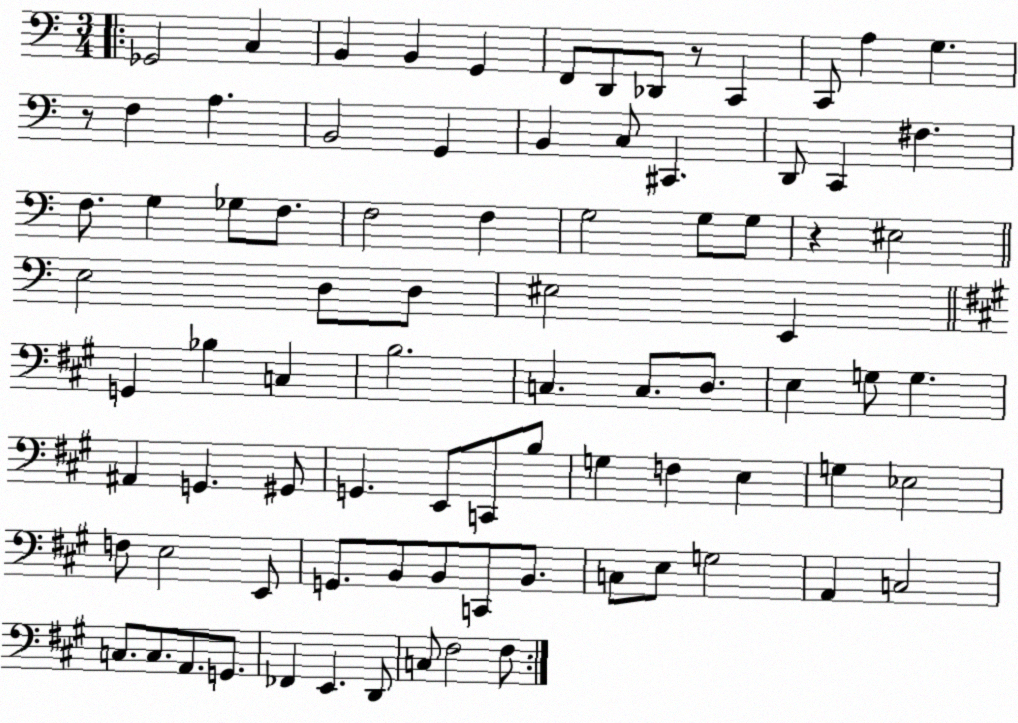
X:1
T:
M:3/4
L:1/8
K:C clef=bass
|: _G,,4 C,2 | B,,2 B,,2 G,,2 | F,, D,, _D,, z C,,2 | C,, A,2 G,3 |
z F,2 A,3 | B,,4 G,,2 | B,,2 C, ^C,,3 | D,, C,,2 ^F,3 |
F,3/2 G,2 _G, F,3/2 | F,4 F,2 | G,4 G, G, | z2 ^E,4 ||
K:C clef=bass
E,4 D, D, | ^E,4 =E,,2 ||
K:A clef=bass
=G,,2 _B,2 =C,2 | B,6 | =C,3 =C,3/2 D,3/2 | E,2 =G, =G,3 |
^A,,2 =G,,3 ^G,, | =G,,3 E,, =C,, B, | =G,2 =F,2 E,2 | =G,2 _E,4 |
=F, E,4 E,, | =G,,3/2 B,, B,, =C,, B,,3/2 | =C, E, =G,4 | A,,2 =C,4 |
=C,3/2 =C,3/2 A,,3/2 =G,,3/2 | _F,,2 E,,3 D,, | =C, F,4 F, :|